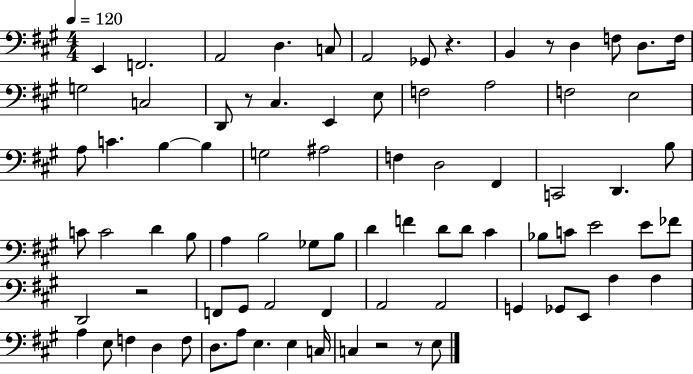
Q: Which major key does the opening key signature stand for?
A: A major